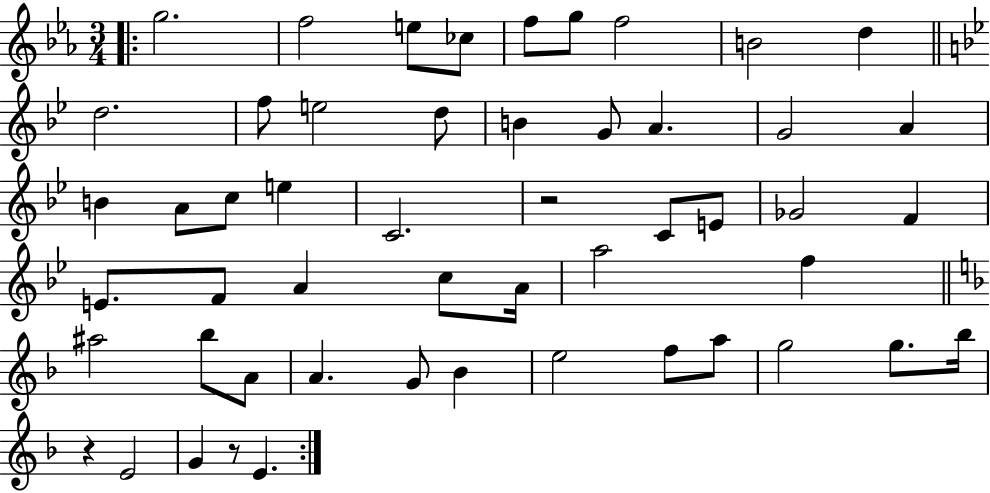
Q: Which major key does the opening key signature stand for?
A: Eb major